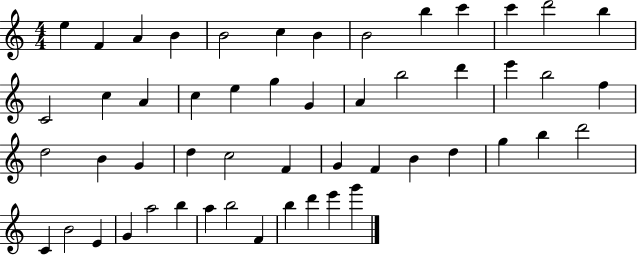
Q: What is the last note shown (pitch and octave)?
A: G6